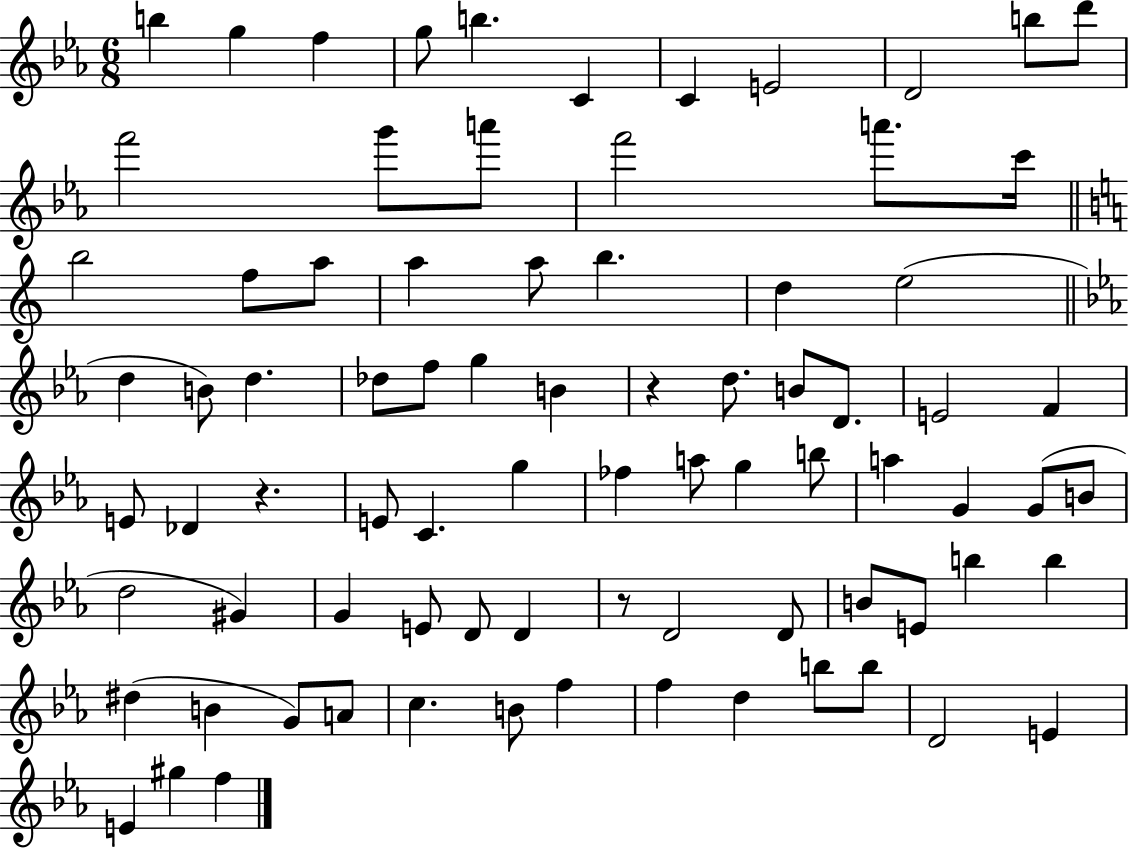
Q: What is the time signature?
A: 6/8